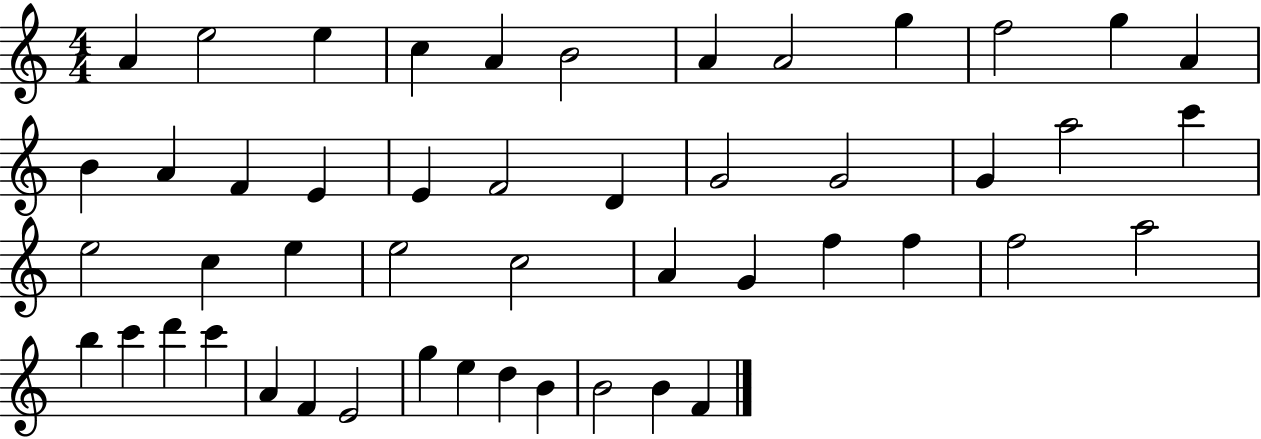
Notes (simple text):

A4/q E5/h E5/q C5/q A4/q B4/h A4/q A4/h G5/q F5/h G5/q A4/q B4/q A4/q F4/q E4/q E4/q F4/h D4/q G4/h G4/h G4/q A5/h C6/q E5/h C5/q E5/q E5/h C5/h A4/q G4/q F5/q F5/q F5/h A5/h B5/q C6/q D6/q C6/q A4/q F4/q E4/h G5/q E5/q D5/q B4/q B4/h B4/q F4/q